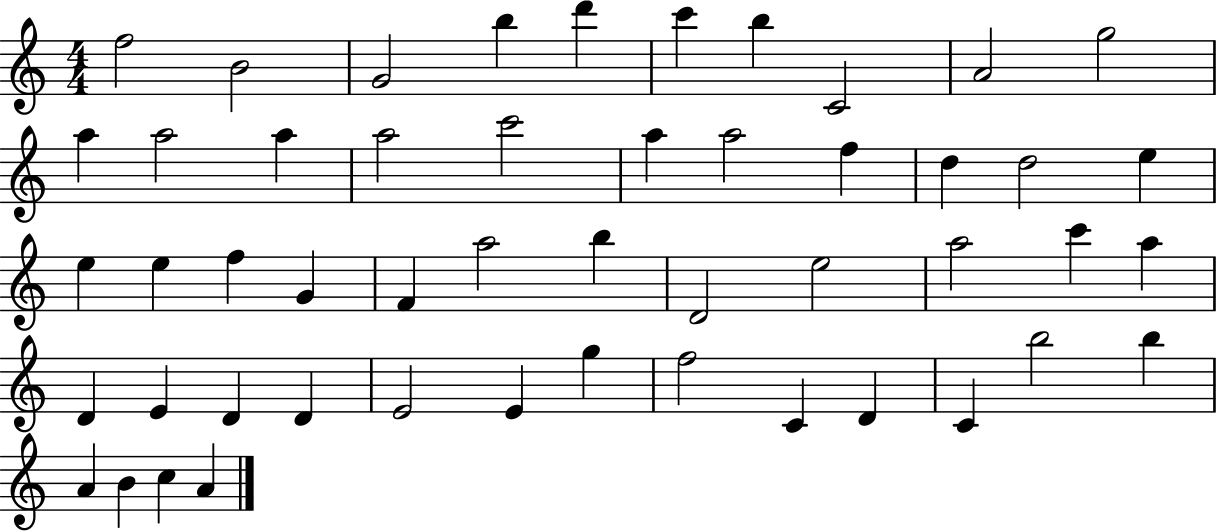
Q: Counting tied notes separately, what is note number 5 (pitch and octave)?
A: D6